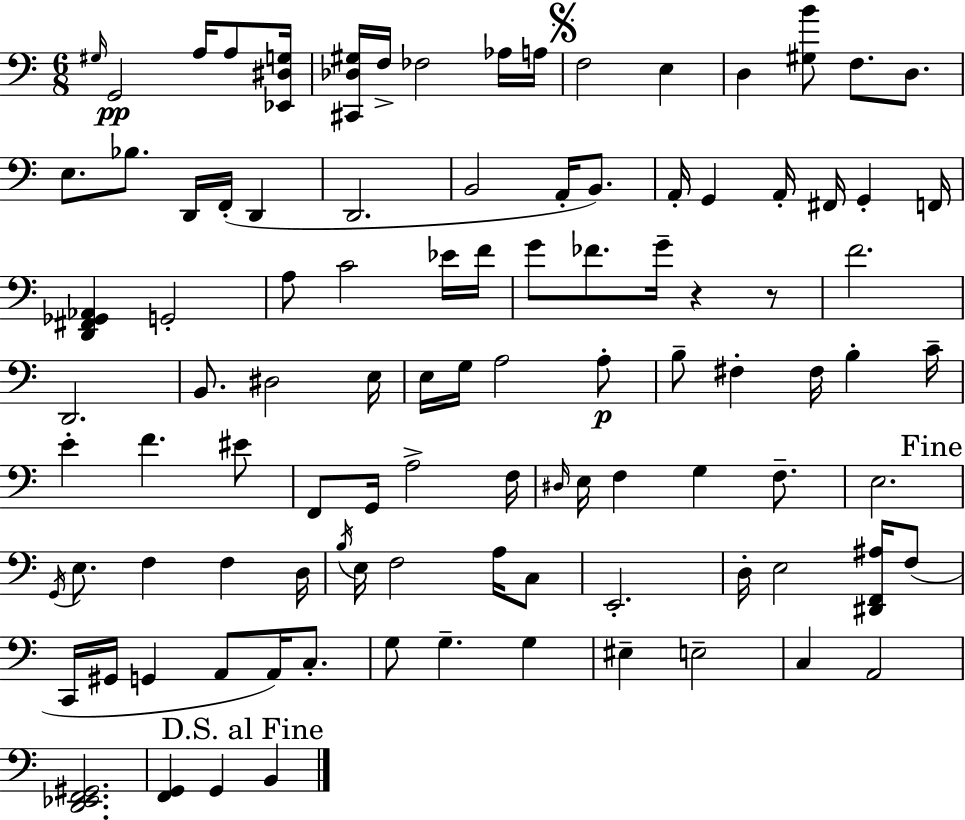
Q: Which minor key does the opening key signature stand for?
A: A minor